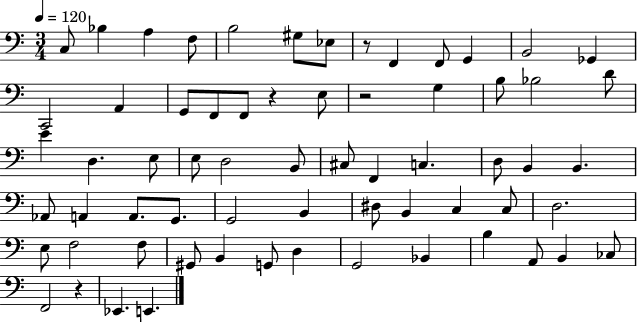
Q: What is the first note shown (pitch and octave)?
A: C3